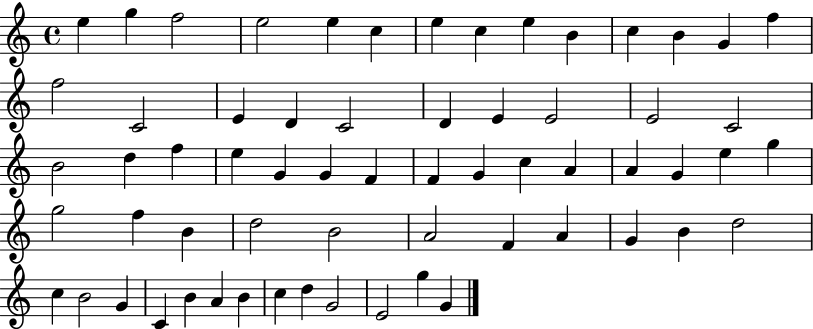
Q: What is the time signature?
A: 4/4